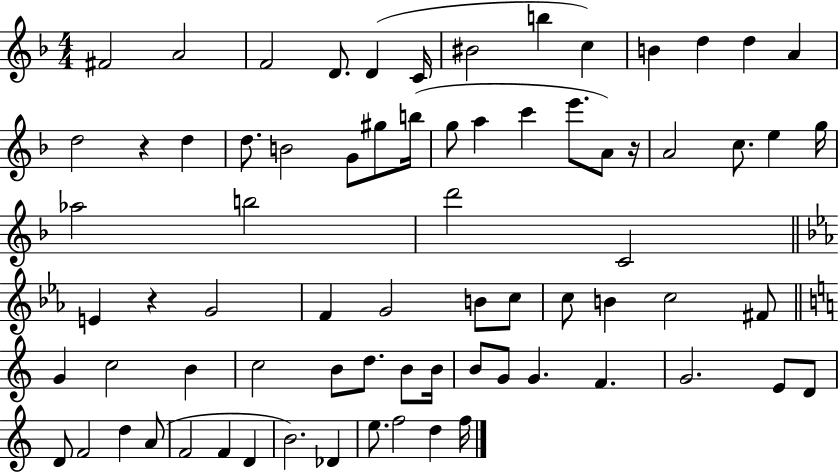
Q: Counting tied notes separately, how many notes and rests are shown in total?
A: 74